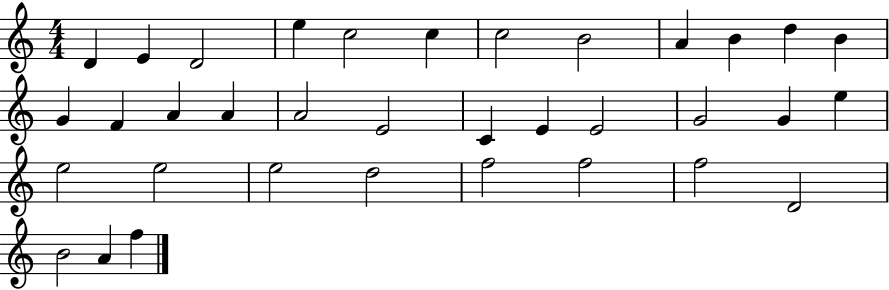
D4/q E4/q D4/h E5/q C5/h C5/q C5/h B4/h A4/q B4/q D5/q B4/q G4/q F4/q A4/q A4/q A4/h E4/h C4/q E4/q E4/h G4/h G4/q E5/q E5/h E5/h E5/h D5/h F5/h F5/h F5/h D4/h B4/h A4/q F5/q